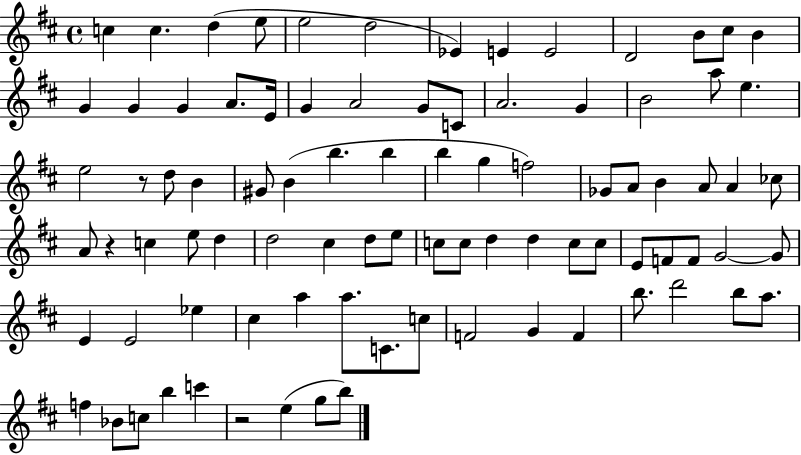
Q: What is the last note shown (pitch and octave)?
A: B5